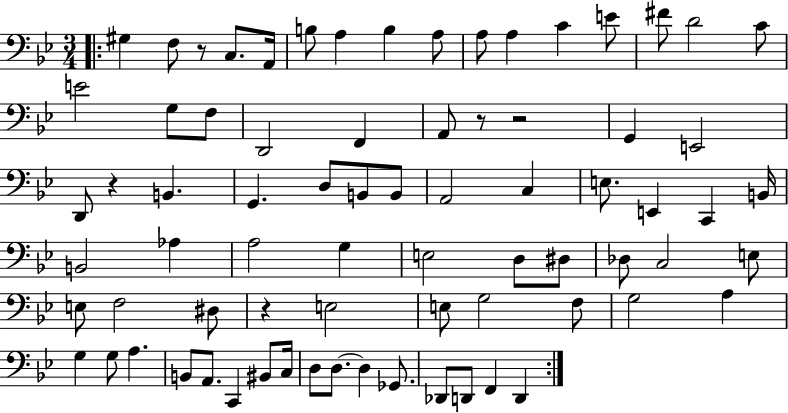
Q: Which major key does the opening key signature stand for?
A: Bb major